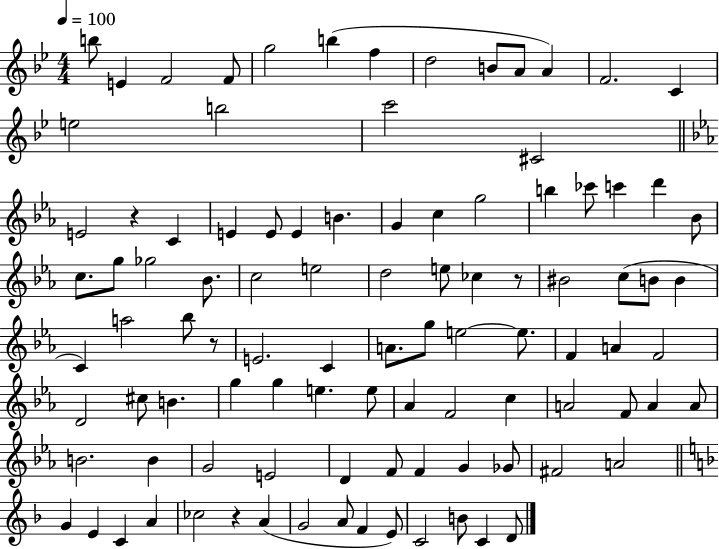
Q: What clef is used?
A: treble